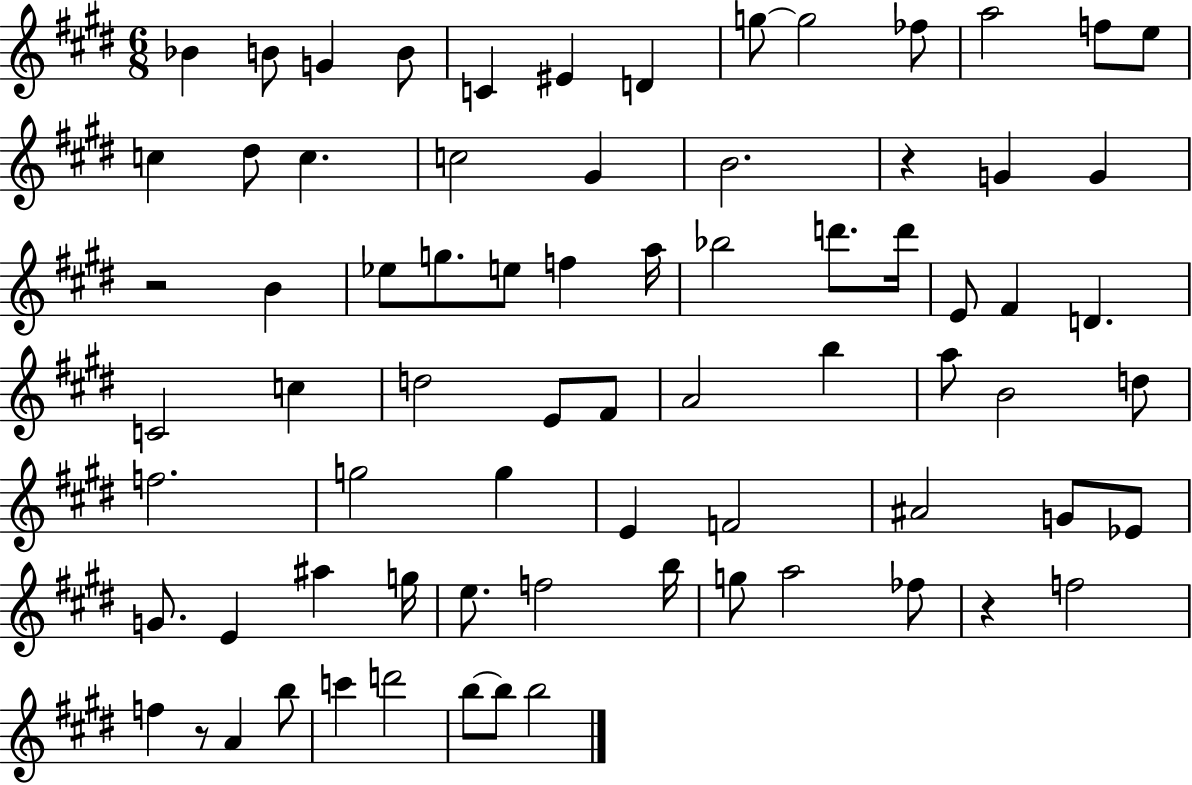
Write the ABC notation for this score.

X:1
T:
M:6/8
L:1/8
K:E
_B2 =B =G2 =B | =C2 ^E2 =D2 | =g- =g4 _f | a4 =f e |
=c2 d =c3 | =c4 G2 | B6 | z2 =G2 =G2 |
z4 B2 | _e =g3/2 =e =f2 a/2 | _b4 =d'3/2 =d'/2 | E F2 =D3 |
=C4 =c2 | =d4 E F | A4 b2 | a B4 =d |
=f6 | =g4 =g2 | E2 =F4 | ^A4 =G _E |
=G3/2 E2 ^a2 =g/2 | e3/2 =f4 b/2 | =g a4 _f | z2 =f4 |
=f2 z A2 b | =c'2 =d'4 | b- b b4 |]